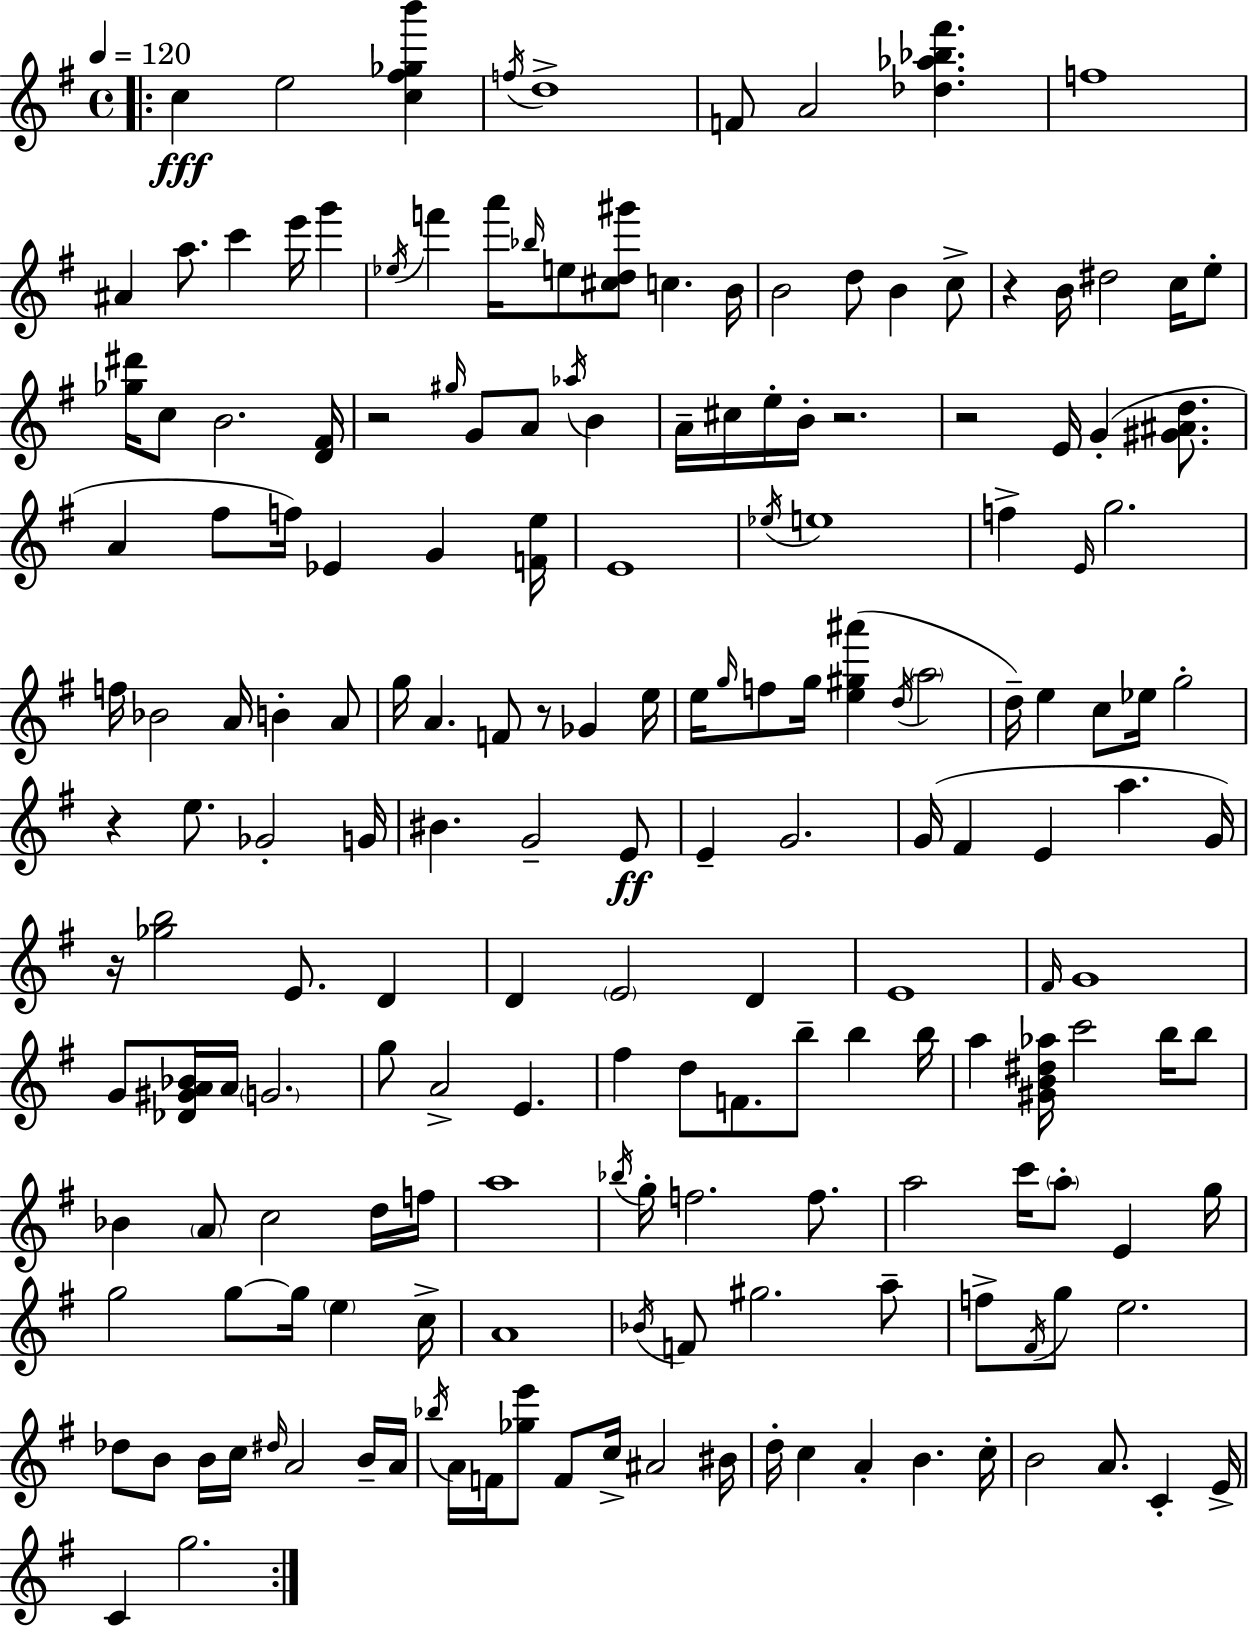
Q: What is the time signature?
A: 4/4